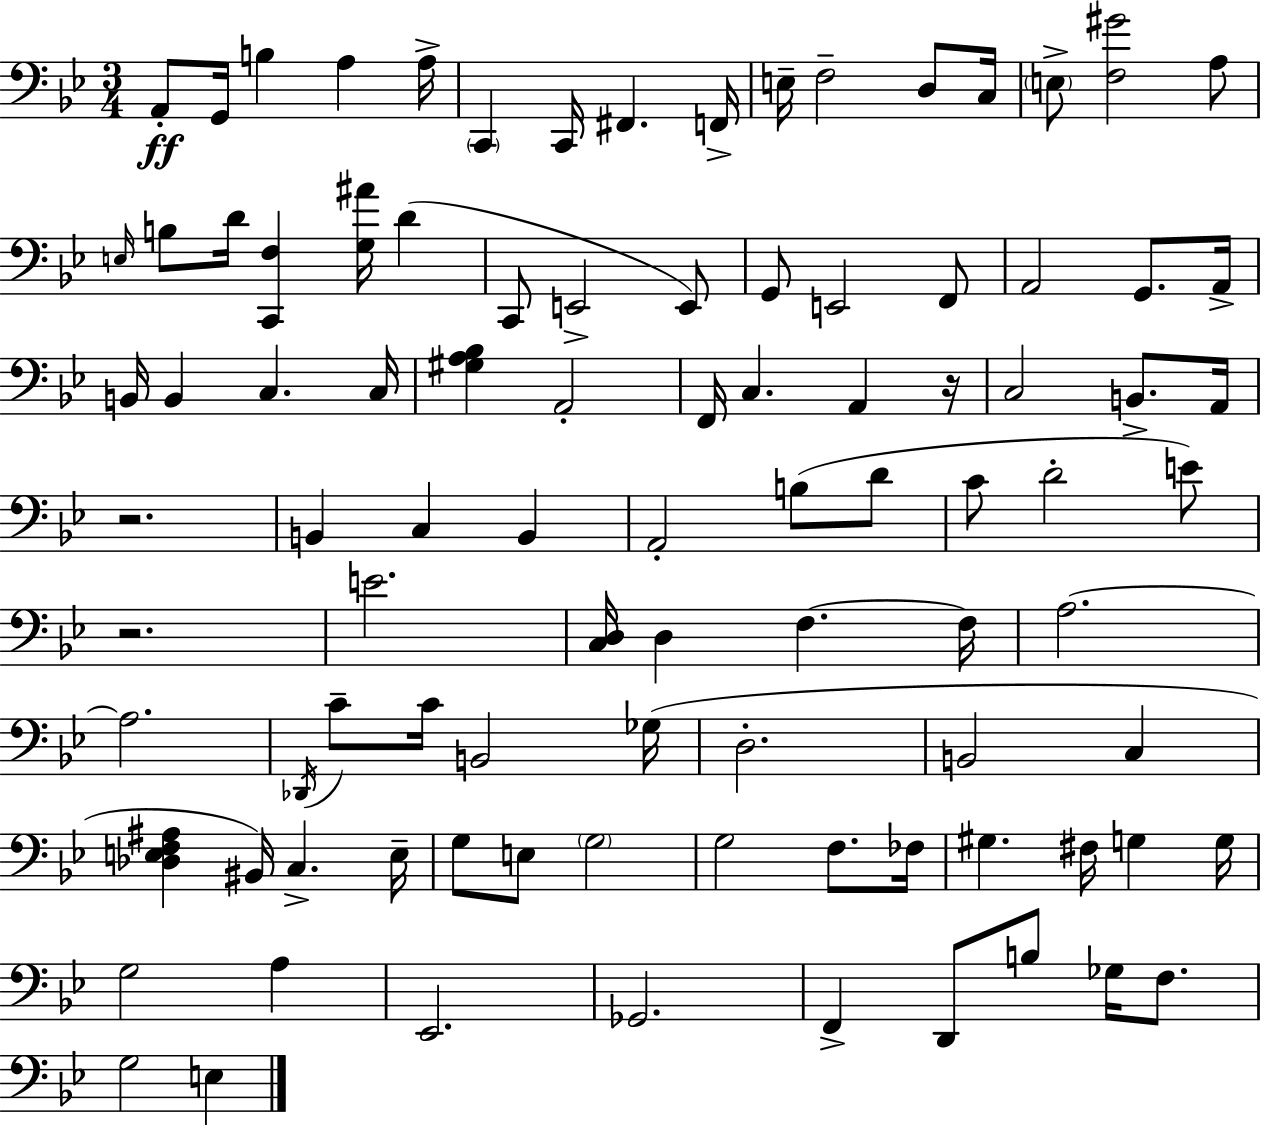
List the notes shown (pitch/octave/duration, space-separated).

A2/e G2/s B3/q A3/q A3/s C2/q C2/s F#2/q. F2/s E3/s F3/h D3/e C3/s E3/e [F3,G#4]/h A3/e {E3/s} B3/e D4/s [C2,F3]/q [G3,A#4]/s D4/q C2/e E2/h E2/e G2/e E2/h F2/e A2/h G2/e. A2/s B2/s B2/q C3/q. C3/s [G#3,A3,Bb3]/q A2/h F2/s C3/q. A2/q R/s C3/h B2/e. A2/s R/h. B2/q C3/q B2/q A2/h B3/e D4/e C4/e D4/h E4/e R/h. E4/h. [C3,D3]/s D3/q F3/q. F3/s A3/h. A3/h. {Db2/s} C4/e C4/s B2/h Gb3/s D3/h. B2/h C3/q [Db3,E3,F3,A#3]/q B#2/s C3/q. E3/s G3/e E3/e G3/h G3/h F3/e. Fb3/s G#3/q. F#3/s G3/q G3/s G3/h A3/q Eb2/h. Gb2/h. F2/q D2/e B3/e Gb3/s F3/e. G3/h E3/q